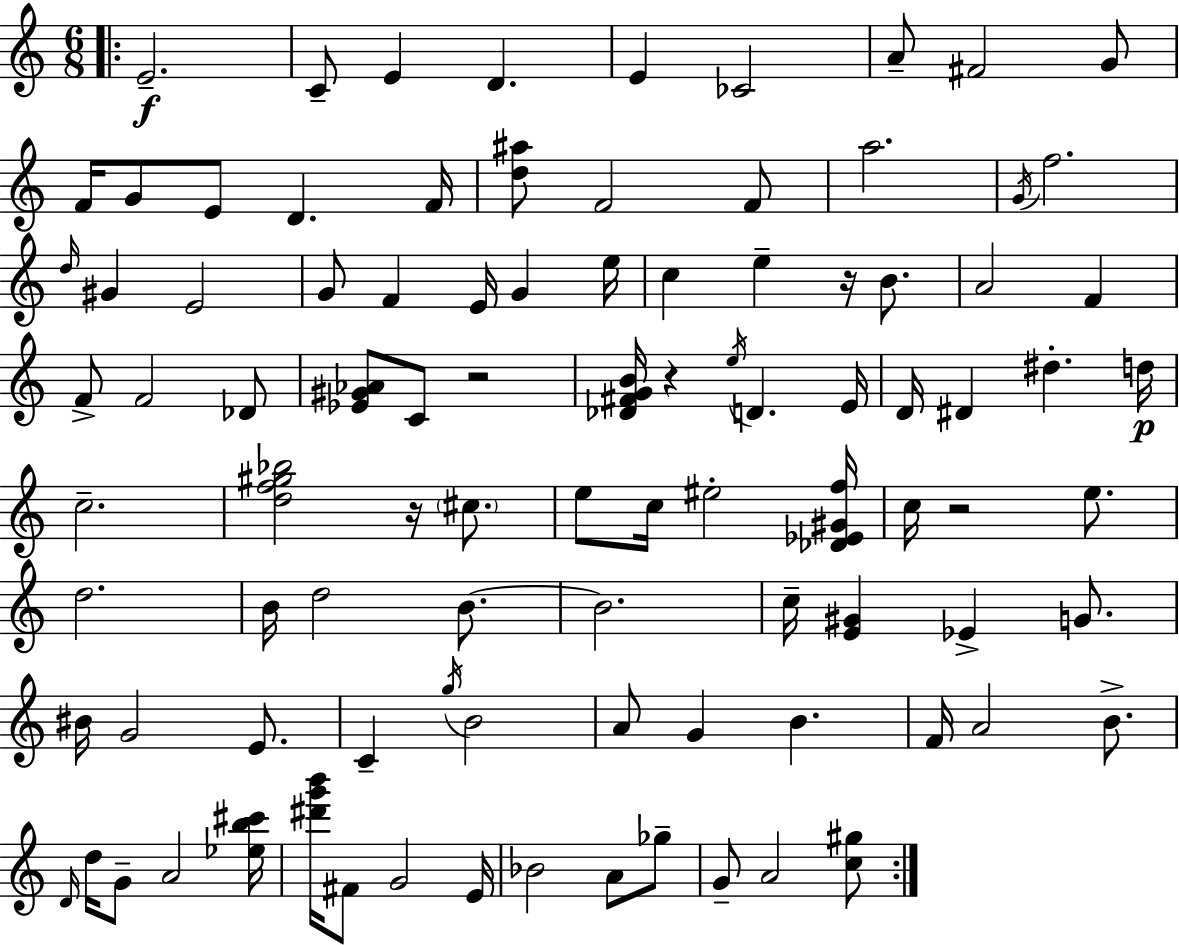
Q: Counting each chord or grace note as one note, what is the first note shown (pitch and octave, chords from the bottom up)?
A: E4